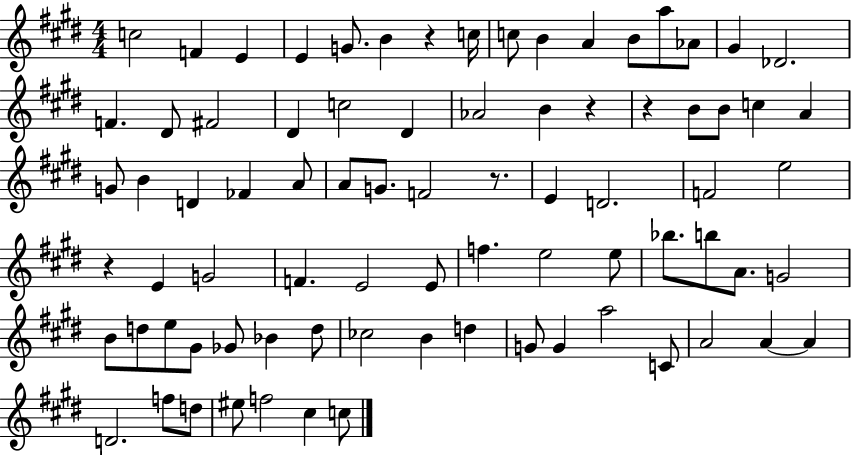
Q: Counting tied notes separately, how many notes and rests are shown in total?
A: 80